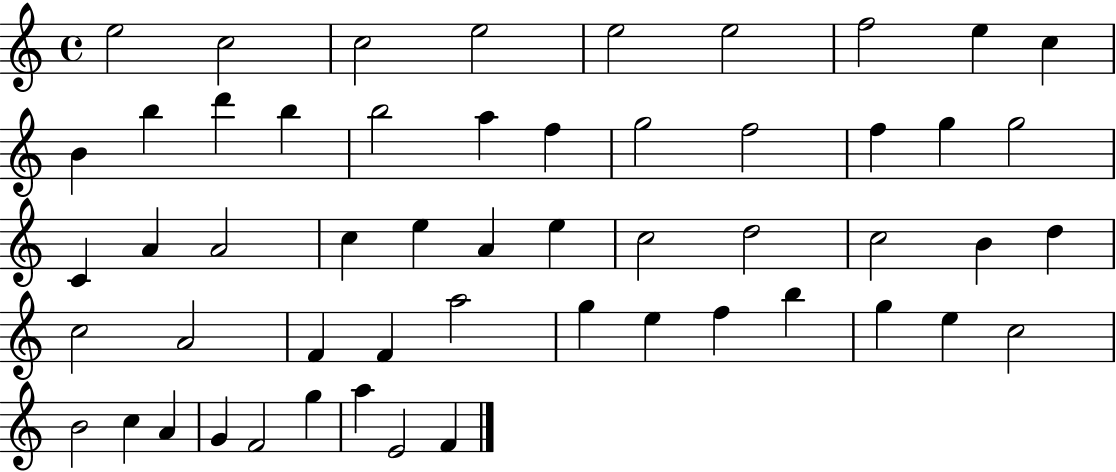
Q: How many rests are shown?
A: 0